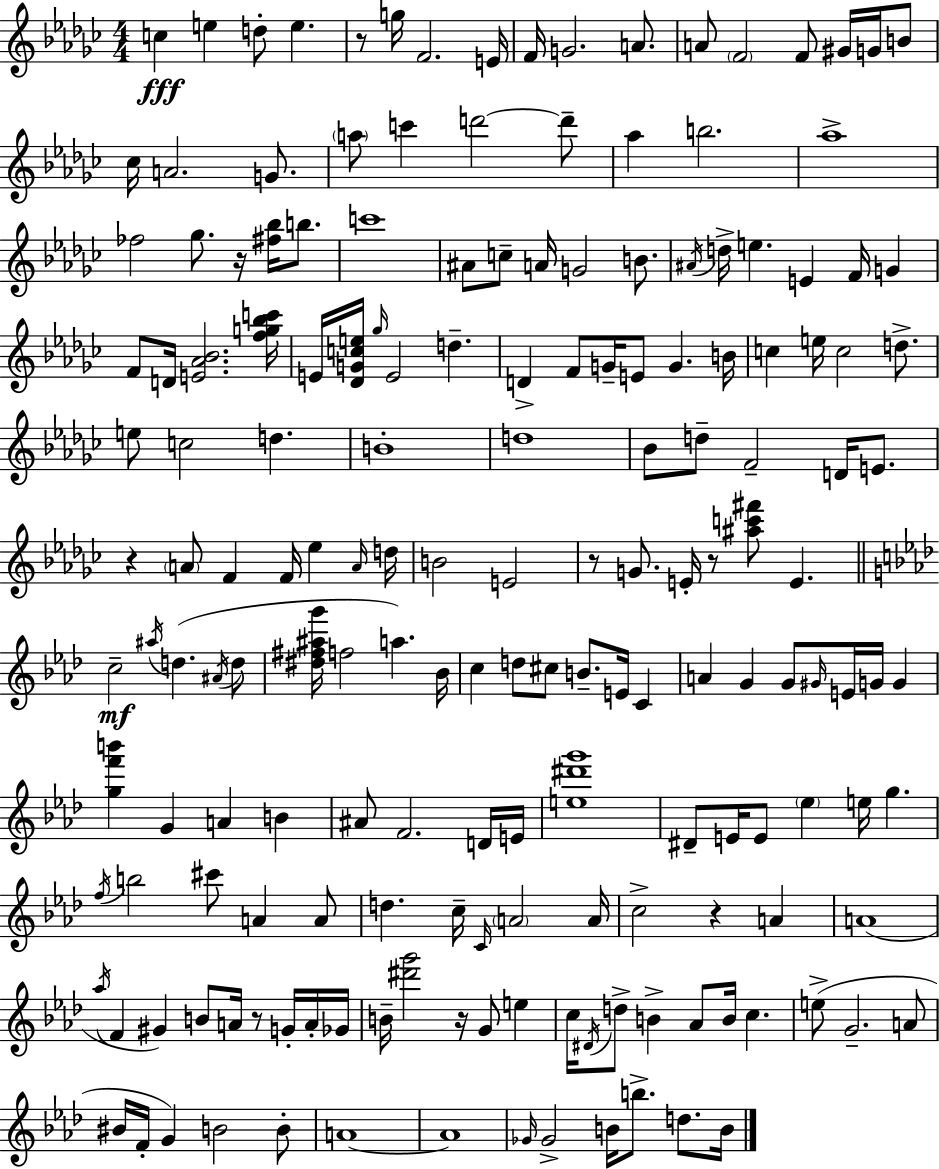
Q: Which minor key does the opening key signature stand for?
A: Eb minor